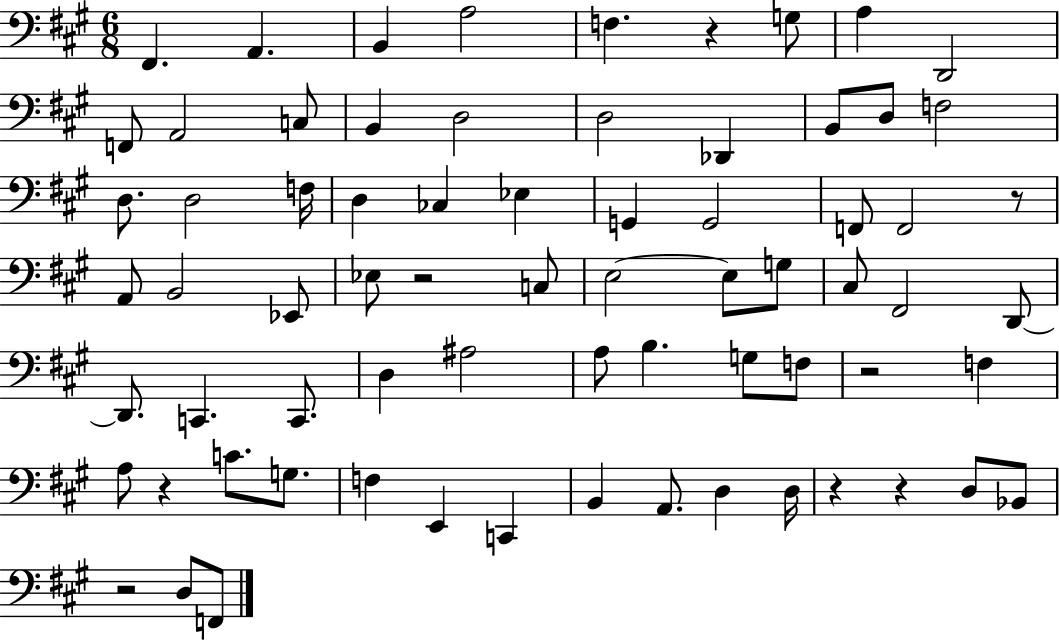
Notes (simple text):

F#2/q. A2/q. B2/q A3/h F3/q. R/q G3/e A3/q D2/h F2/e A2/h C3/e B2/q D3/h D3/h Db2/q B2/e D3/e F3/h D3/e. D3/h F3/s D3/q Cb3/q Eb3/q G2/q G2/h F2/e F2/h R/e A2/e B2/h Eb2/e Eb3/e R/h C3/e E3/h E3/e G3/e C#3/e F#2/h D2/e D2/e. C2/q. C2/e. D3/q A#3/h A3/e B3/q. G3/e F3/e R/h F3/q A3/e R/q C4/e. G3/e. F3/q E2/q C2/q B2/q A2/e. D3/q D3/s R/q R/q D3/e Bb2/e R/h D3/e F2/e